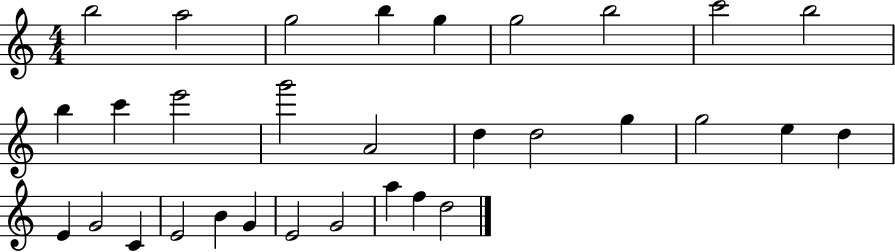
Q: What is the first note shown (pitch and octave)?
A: B5